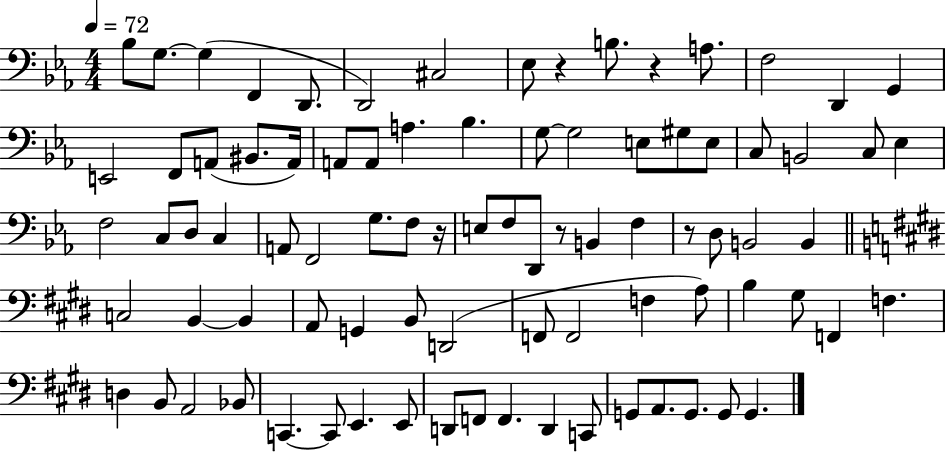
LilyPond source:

{
  \clef bass
  \numericTimeSignature
  \time 4/4
  \key ees \major
  \tempo 4 = 72
  bes8 g8.~ g4( f,4 d,8. | d,2) cis2 | ees8 r4 b8. r4 a8. | f2 d,4 g,4 | \break e,2 f,8 a,8( bis,8. a,16) | a,8 a,8 a4. bes4. | g8~ g2 e8 gis8 e8 | c8 b,2 c8 ees4 | \break f2 c8 d8 c4 | a,8 f,2 g8. f8 r16 | e8 f8 d,8 r8 b,4 f4 | r8 d8 b,2 b,4 | \break \bar "||" \break \key e \major c2 b,4~ b,4 | a,8 g,4 b,8 d,2( | f,8 f,2 f4 a8) | b4 gis8 f,4 f4. | \break d4 b,8 a,2 bes,8 | c,4.~ c,8 e,4. e,8 | d,8 f,8 f,4. d,4 c,8 | g,8 a,8. g,8. g,8 g,4. | \break \bar "|."
}